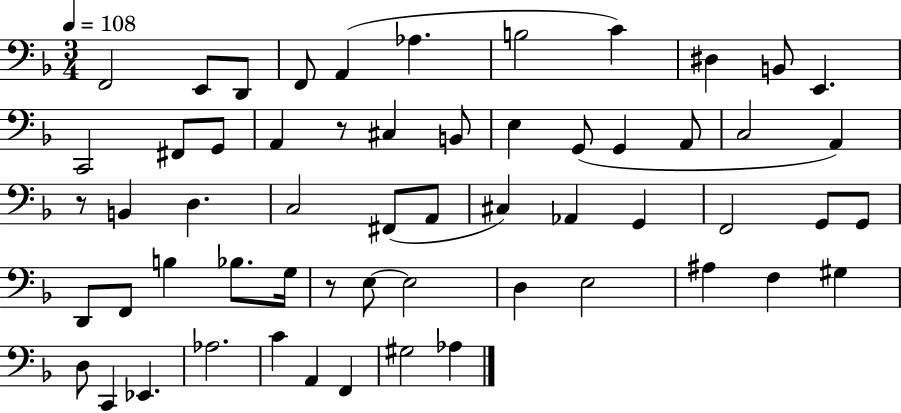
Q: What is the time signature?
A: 3/4